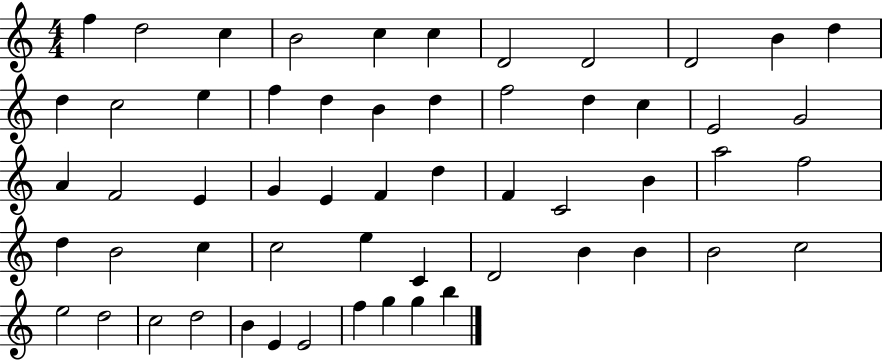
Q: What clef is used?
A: treble